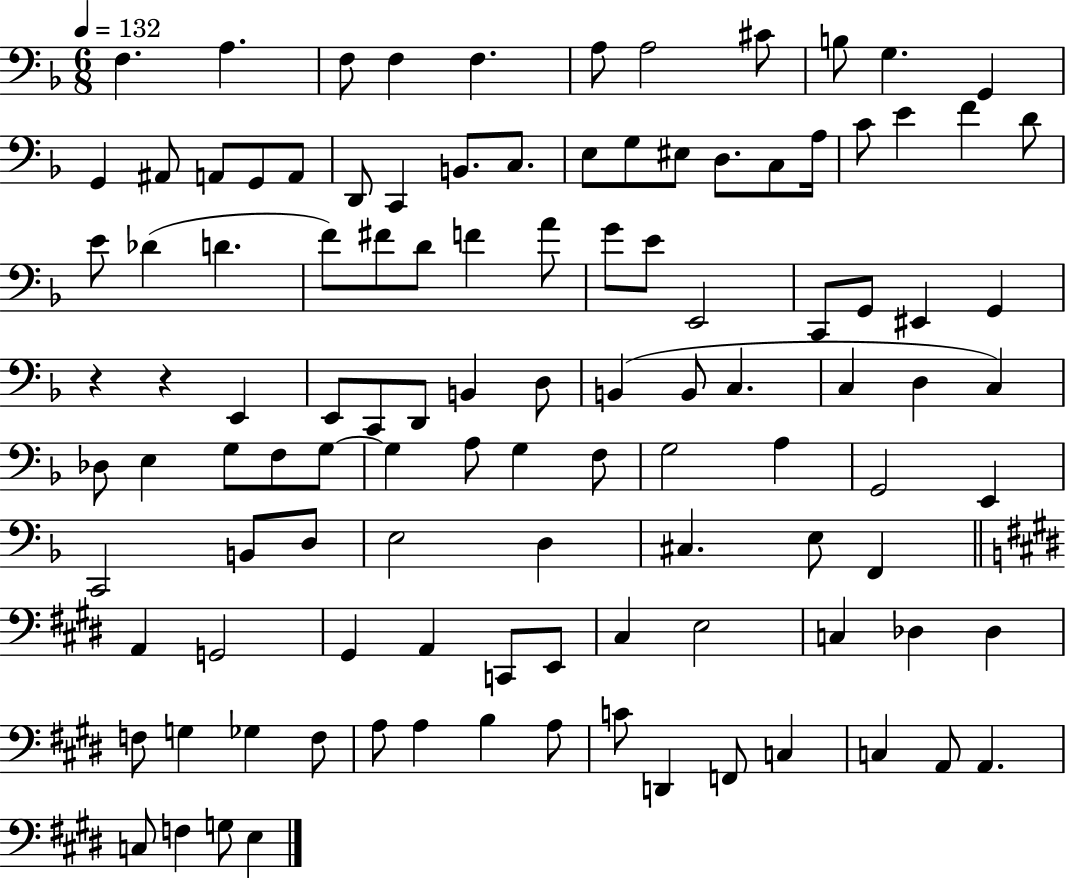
{
  \clef bass
  \numericTimeSignature
  \time 6/8
  \key f \major
  \tempo 4 = 132
  f4. a4. | f8 f4 f4. | a8 a2 cis'8 | b8 g4. g,4 | \break g,4 ais,8 a,8 g,8 a,8 | d,8 c,4 b,8. c8. | e8 g8 eis8 d8. c8 a16 | c'8 e'4 f'4 d'8 | \break e'8 des'4( d'4. | f'8) fis'8 d'8 f'4 a'8 | g'8 e'8 e,2 | c,8 g,8 eis,4 g,4 | \break r4 r4 e,4 | e,8 c,8 d,8 b,4 d8 | b,4( b,8 c4. | c4 d4 c4) | \break des8 e4 g8 f8 g8~ | g4 a8 g4 f8 | g2 a4 | g,2 e,4 | \break c,2 b,8 d8 | e2 d4 | cis4. e8 f,4 | \bar "||" \break \key e \major a,4 g,2 | gis,4 a,4 c,8 e,8 | cis4 e2 | c4 des4 des4 | \break f8 g4 ges4 f8 | a8 a4 b4 a8 | c'8 d,4 f,8 c4 | c4 a,8 a,4. | \break c8 f4 g8 e4 | \bar "|."
}